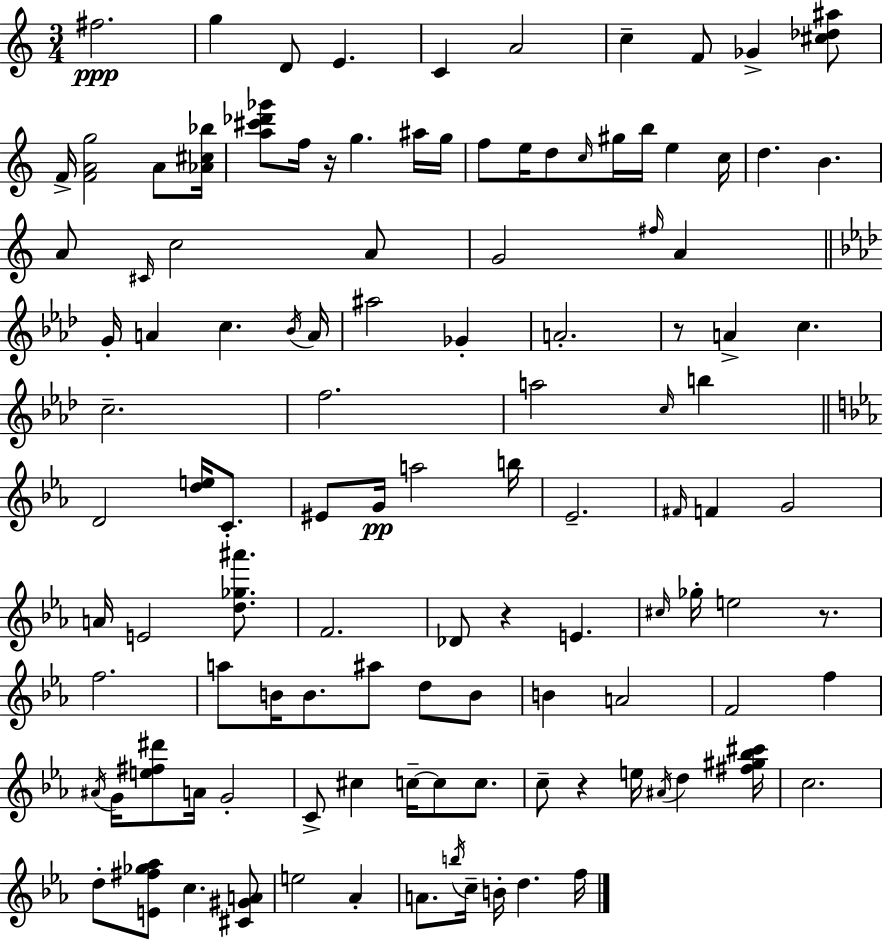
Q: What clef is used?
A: treble